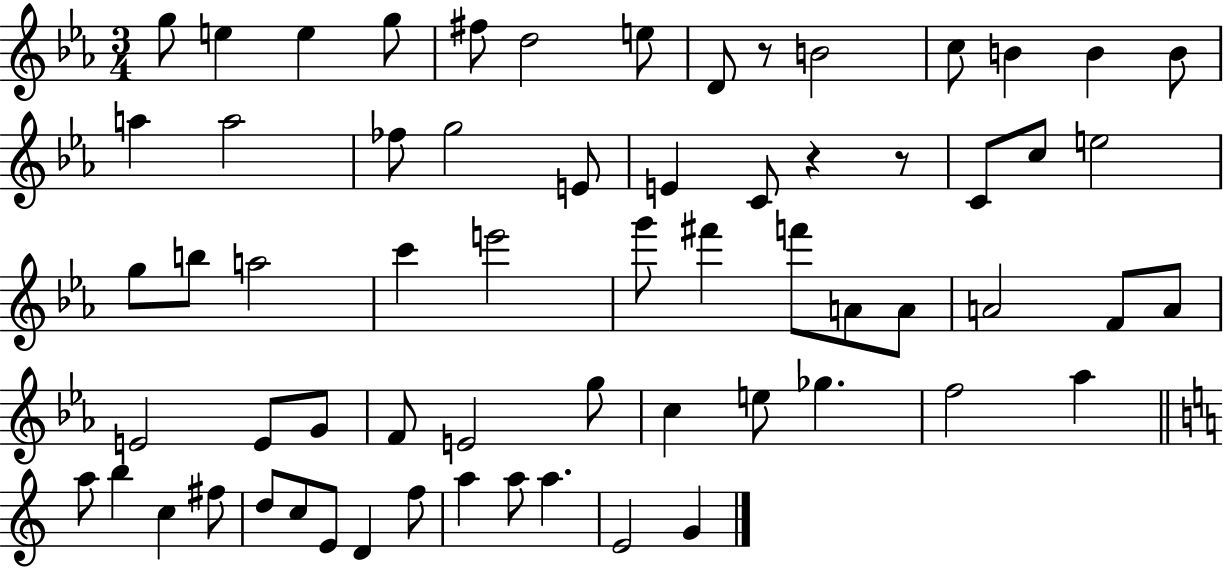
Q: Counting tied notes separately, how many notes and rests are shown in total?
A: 64